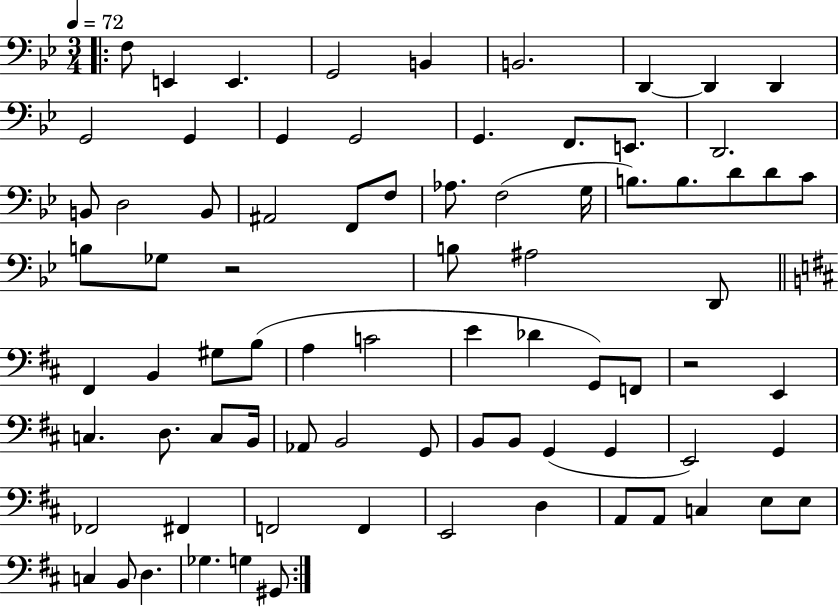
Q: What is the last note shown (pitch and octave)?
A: G#2